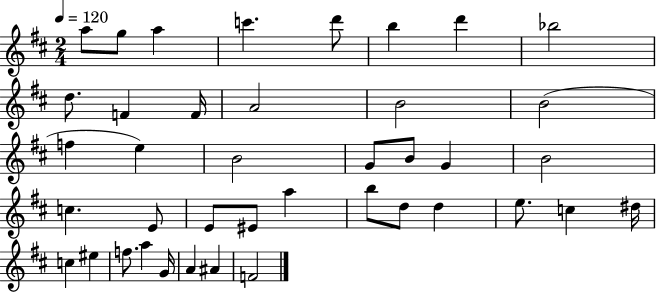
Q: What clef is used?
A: treble